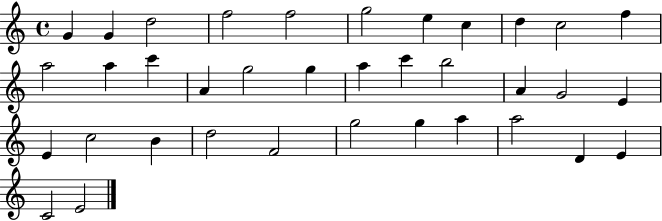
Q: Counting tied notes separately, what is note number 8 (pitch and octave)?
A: C5